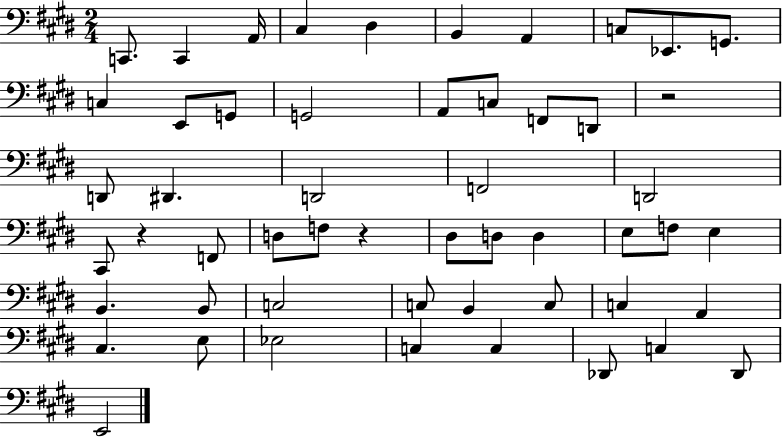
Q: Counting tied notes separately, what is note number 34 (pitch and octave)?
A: B2